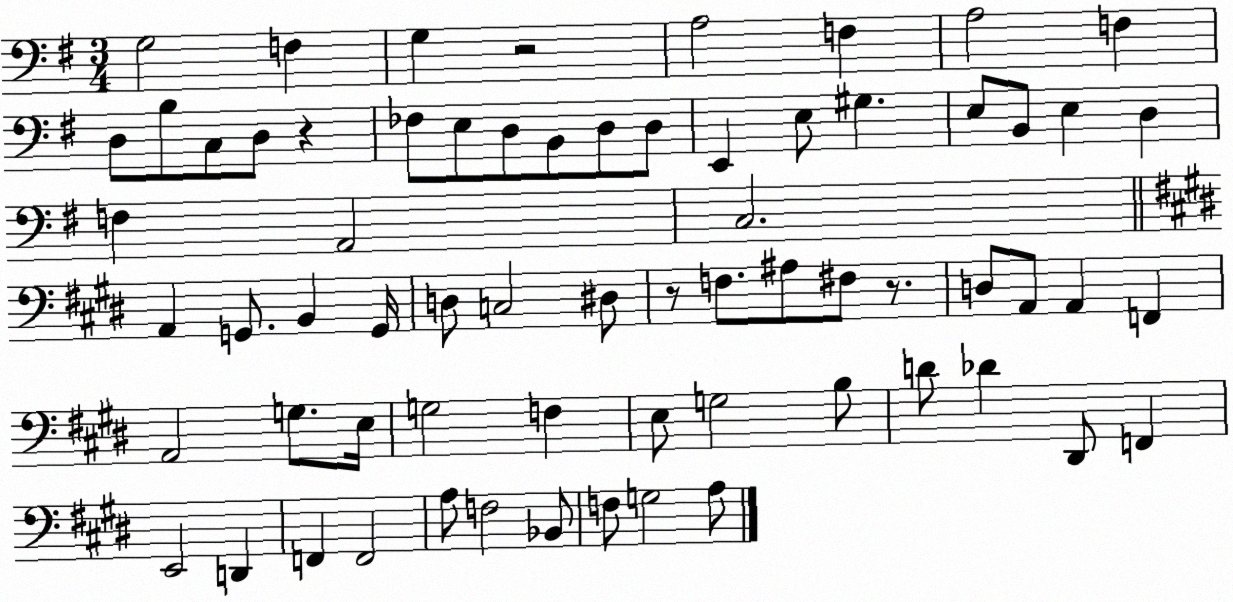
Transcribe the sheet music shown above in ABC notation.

X:1
T:
M:3/4
L:1/8
K:G clef=bass
G,4 =F,2 | G,2 z4 | A,4 =F,2 | A,4 =F,2 |
D, B, C, D, z2 | _F, E, D, B,, D, D, | E,,2 E, ^G,3 | E, B,, E,2 D,2 |
=F,2 A,,4 | C,6 ||
K:E clef=bass
A,,2 =G,,3/2 B,,2 =G,,/2 | =D, =C,4 ^D, | z =F,3/2 ^A, ^F, z3/2 | =D, A,, A,,2 =F,,2 |
A,,4 =G,3/2 E,/2 | =G,4 =F,2 | E, =G,4 B, | =D _D2 ^D,, =F,,2 |
E,,4 =D,,2 | =F,,2 =F,,4 | A, =F,4 _B,, | =F, =G,4 A, |]